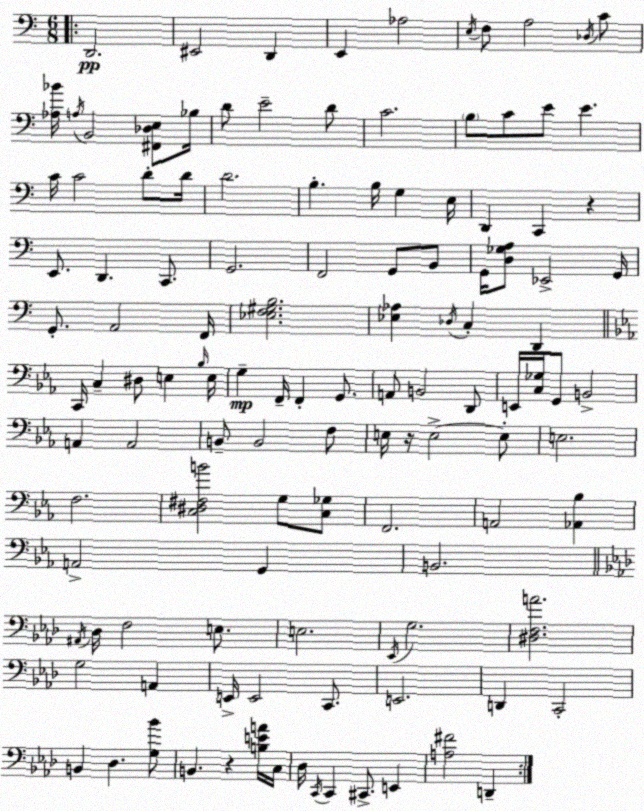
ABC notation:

X:1
T:
M:6/8
L:1/8
K:C clef=bass
|: !pp!D,,6 | ^E,,4 D,,2 | E,,2 _A,4 | {/E,/2} F, A,4 {/_D,/2} C |
[_A,_B]/2 {/=A,/2} =B,,4 [^F,,_D,E,] _B,/2 | D !tenuto!E4 D | C6 | B, C E E3 |
C/2 C4 .D D/2 | D6 | .B,3 B,/2 G,2 E,/2 | D,,2 C,,2 z2 |
E,,3/2 D,,3 C,,3/2 | G,,6 | F,,4 G,, B,, | G,,/2 [D,_G,A,] !accent!_E,,4 =G,,/2 |
.G,,3/2 A,,4 F,,/2 | [_E,F,^G,B,]6 | [_E,_A,]2 {/_D,/2} .C,2 =D,,2 ||
K:Eb clef=bass
C,,/2 !tenuto!C,2 ^D, =E,2 {B,/2} =E,/2 | !mp!!tenuto!G,2 !tenuto!F,,/2 .F,,2 G,,3/2 | =A,, =B,,4 D,, | =E,,/2 [C,_G,]/2 =G,, !accent!=B,,4 |
=A,,2 =A,,4 | !tenuto!=B,, =B,,4 F, | =E,/2 z/2 !accent!=E,4- .=E, | =E,6 |
F,6 | [C,^D,^F,=B]4 G, [C,_G,] | F,,6 | =A,,4 [_A,,B,]2 |
!accent!=A,,4 G,,2 | =B,,6 ||
K:Fm clef=bass
{/^A,,/2} D,/2 F,4 =E,3/2 | =E,6 | {/E,,/2} G,6 | [^D,F,=A]6 |
G,4 =A,,2 | !accent!=E,,/2 =E,,4 C,,3/2 | =E,,6 | =D,,2 .C,,4 |
=B,,2 D,3 [G,_B] | =B,,3 z2 [=B,=E=A]/2 C,/2 | D,/2 {/C,,/2} C,,2 !accent!^C,,3/2 =E,,2 | [=A,^F]4 !tenuto!=D,,2 :|